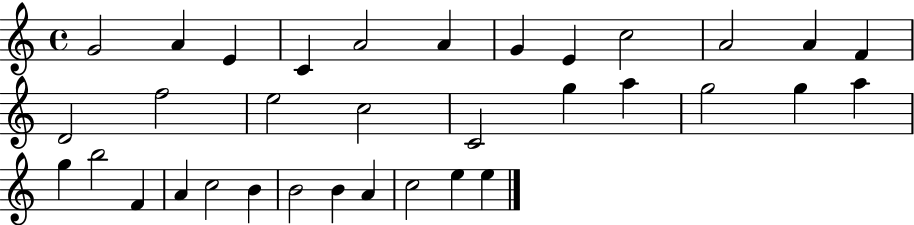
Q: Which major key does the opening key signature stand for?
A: C major